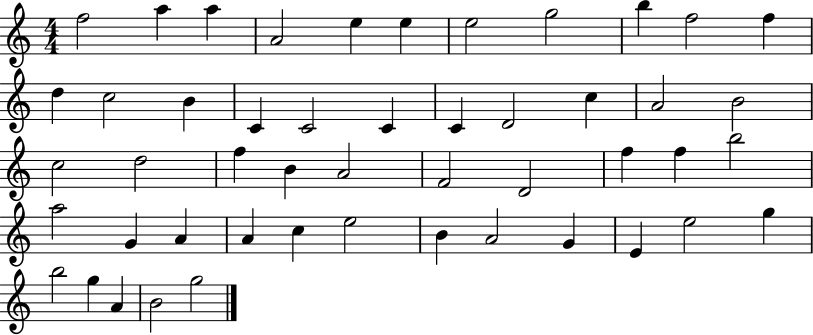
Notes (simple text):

F5/h A5/q A5/q A4/h E5/q E5/q E5/h G5/h B5/q F5/h F5/q D5/q C5/h B4/q C4/q C4/h C4/q C4/q D4/h C5/q A4/h B4/h C5/h D5/h F5/q B4/q A4/h F4/h D4/h F5/q F5/q B5/h A5/h G4/q A4/q A4/q C5/q E5/h B4/q A4/h G4/q E4/q E5/h G5/q B5/h G5/q A4/q B4/h G5/h